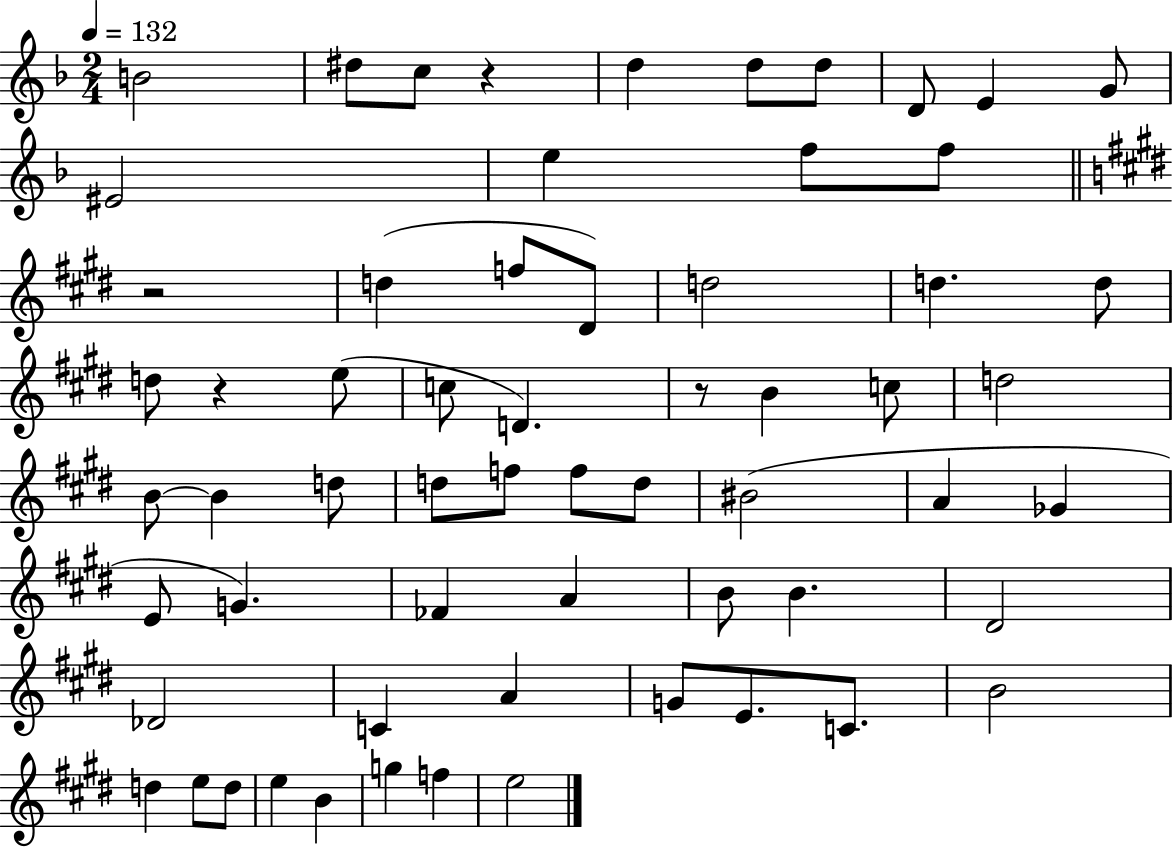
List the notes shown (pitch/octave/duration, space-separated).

B4/h D#5/e C5/e R/q D5/q D5/e D5/e D4/e E4/q G4/e E#4/h E5/q F5/e F5/e R/h D5/q F5/e D#4/e D5/h D5/q. D5/e D5/e R/q E5/e C5/e D4/q. R/e B4/q C5/e D5/h B4/e B4/q D5/e D5/e F5/e F5/e D5/e B#4/h A4/q Gb4/q E4/e G4/q. Fb4/q A4/q B4/e B4/q. D#4/h Db4/h C4/q A4/q G4/e E4/e. C4/e. B4/h D5/q E5/e D5/e E5/q B4/q G5/q F5/q E5/h